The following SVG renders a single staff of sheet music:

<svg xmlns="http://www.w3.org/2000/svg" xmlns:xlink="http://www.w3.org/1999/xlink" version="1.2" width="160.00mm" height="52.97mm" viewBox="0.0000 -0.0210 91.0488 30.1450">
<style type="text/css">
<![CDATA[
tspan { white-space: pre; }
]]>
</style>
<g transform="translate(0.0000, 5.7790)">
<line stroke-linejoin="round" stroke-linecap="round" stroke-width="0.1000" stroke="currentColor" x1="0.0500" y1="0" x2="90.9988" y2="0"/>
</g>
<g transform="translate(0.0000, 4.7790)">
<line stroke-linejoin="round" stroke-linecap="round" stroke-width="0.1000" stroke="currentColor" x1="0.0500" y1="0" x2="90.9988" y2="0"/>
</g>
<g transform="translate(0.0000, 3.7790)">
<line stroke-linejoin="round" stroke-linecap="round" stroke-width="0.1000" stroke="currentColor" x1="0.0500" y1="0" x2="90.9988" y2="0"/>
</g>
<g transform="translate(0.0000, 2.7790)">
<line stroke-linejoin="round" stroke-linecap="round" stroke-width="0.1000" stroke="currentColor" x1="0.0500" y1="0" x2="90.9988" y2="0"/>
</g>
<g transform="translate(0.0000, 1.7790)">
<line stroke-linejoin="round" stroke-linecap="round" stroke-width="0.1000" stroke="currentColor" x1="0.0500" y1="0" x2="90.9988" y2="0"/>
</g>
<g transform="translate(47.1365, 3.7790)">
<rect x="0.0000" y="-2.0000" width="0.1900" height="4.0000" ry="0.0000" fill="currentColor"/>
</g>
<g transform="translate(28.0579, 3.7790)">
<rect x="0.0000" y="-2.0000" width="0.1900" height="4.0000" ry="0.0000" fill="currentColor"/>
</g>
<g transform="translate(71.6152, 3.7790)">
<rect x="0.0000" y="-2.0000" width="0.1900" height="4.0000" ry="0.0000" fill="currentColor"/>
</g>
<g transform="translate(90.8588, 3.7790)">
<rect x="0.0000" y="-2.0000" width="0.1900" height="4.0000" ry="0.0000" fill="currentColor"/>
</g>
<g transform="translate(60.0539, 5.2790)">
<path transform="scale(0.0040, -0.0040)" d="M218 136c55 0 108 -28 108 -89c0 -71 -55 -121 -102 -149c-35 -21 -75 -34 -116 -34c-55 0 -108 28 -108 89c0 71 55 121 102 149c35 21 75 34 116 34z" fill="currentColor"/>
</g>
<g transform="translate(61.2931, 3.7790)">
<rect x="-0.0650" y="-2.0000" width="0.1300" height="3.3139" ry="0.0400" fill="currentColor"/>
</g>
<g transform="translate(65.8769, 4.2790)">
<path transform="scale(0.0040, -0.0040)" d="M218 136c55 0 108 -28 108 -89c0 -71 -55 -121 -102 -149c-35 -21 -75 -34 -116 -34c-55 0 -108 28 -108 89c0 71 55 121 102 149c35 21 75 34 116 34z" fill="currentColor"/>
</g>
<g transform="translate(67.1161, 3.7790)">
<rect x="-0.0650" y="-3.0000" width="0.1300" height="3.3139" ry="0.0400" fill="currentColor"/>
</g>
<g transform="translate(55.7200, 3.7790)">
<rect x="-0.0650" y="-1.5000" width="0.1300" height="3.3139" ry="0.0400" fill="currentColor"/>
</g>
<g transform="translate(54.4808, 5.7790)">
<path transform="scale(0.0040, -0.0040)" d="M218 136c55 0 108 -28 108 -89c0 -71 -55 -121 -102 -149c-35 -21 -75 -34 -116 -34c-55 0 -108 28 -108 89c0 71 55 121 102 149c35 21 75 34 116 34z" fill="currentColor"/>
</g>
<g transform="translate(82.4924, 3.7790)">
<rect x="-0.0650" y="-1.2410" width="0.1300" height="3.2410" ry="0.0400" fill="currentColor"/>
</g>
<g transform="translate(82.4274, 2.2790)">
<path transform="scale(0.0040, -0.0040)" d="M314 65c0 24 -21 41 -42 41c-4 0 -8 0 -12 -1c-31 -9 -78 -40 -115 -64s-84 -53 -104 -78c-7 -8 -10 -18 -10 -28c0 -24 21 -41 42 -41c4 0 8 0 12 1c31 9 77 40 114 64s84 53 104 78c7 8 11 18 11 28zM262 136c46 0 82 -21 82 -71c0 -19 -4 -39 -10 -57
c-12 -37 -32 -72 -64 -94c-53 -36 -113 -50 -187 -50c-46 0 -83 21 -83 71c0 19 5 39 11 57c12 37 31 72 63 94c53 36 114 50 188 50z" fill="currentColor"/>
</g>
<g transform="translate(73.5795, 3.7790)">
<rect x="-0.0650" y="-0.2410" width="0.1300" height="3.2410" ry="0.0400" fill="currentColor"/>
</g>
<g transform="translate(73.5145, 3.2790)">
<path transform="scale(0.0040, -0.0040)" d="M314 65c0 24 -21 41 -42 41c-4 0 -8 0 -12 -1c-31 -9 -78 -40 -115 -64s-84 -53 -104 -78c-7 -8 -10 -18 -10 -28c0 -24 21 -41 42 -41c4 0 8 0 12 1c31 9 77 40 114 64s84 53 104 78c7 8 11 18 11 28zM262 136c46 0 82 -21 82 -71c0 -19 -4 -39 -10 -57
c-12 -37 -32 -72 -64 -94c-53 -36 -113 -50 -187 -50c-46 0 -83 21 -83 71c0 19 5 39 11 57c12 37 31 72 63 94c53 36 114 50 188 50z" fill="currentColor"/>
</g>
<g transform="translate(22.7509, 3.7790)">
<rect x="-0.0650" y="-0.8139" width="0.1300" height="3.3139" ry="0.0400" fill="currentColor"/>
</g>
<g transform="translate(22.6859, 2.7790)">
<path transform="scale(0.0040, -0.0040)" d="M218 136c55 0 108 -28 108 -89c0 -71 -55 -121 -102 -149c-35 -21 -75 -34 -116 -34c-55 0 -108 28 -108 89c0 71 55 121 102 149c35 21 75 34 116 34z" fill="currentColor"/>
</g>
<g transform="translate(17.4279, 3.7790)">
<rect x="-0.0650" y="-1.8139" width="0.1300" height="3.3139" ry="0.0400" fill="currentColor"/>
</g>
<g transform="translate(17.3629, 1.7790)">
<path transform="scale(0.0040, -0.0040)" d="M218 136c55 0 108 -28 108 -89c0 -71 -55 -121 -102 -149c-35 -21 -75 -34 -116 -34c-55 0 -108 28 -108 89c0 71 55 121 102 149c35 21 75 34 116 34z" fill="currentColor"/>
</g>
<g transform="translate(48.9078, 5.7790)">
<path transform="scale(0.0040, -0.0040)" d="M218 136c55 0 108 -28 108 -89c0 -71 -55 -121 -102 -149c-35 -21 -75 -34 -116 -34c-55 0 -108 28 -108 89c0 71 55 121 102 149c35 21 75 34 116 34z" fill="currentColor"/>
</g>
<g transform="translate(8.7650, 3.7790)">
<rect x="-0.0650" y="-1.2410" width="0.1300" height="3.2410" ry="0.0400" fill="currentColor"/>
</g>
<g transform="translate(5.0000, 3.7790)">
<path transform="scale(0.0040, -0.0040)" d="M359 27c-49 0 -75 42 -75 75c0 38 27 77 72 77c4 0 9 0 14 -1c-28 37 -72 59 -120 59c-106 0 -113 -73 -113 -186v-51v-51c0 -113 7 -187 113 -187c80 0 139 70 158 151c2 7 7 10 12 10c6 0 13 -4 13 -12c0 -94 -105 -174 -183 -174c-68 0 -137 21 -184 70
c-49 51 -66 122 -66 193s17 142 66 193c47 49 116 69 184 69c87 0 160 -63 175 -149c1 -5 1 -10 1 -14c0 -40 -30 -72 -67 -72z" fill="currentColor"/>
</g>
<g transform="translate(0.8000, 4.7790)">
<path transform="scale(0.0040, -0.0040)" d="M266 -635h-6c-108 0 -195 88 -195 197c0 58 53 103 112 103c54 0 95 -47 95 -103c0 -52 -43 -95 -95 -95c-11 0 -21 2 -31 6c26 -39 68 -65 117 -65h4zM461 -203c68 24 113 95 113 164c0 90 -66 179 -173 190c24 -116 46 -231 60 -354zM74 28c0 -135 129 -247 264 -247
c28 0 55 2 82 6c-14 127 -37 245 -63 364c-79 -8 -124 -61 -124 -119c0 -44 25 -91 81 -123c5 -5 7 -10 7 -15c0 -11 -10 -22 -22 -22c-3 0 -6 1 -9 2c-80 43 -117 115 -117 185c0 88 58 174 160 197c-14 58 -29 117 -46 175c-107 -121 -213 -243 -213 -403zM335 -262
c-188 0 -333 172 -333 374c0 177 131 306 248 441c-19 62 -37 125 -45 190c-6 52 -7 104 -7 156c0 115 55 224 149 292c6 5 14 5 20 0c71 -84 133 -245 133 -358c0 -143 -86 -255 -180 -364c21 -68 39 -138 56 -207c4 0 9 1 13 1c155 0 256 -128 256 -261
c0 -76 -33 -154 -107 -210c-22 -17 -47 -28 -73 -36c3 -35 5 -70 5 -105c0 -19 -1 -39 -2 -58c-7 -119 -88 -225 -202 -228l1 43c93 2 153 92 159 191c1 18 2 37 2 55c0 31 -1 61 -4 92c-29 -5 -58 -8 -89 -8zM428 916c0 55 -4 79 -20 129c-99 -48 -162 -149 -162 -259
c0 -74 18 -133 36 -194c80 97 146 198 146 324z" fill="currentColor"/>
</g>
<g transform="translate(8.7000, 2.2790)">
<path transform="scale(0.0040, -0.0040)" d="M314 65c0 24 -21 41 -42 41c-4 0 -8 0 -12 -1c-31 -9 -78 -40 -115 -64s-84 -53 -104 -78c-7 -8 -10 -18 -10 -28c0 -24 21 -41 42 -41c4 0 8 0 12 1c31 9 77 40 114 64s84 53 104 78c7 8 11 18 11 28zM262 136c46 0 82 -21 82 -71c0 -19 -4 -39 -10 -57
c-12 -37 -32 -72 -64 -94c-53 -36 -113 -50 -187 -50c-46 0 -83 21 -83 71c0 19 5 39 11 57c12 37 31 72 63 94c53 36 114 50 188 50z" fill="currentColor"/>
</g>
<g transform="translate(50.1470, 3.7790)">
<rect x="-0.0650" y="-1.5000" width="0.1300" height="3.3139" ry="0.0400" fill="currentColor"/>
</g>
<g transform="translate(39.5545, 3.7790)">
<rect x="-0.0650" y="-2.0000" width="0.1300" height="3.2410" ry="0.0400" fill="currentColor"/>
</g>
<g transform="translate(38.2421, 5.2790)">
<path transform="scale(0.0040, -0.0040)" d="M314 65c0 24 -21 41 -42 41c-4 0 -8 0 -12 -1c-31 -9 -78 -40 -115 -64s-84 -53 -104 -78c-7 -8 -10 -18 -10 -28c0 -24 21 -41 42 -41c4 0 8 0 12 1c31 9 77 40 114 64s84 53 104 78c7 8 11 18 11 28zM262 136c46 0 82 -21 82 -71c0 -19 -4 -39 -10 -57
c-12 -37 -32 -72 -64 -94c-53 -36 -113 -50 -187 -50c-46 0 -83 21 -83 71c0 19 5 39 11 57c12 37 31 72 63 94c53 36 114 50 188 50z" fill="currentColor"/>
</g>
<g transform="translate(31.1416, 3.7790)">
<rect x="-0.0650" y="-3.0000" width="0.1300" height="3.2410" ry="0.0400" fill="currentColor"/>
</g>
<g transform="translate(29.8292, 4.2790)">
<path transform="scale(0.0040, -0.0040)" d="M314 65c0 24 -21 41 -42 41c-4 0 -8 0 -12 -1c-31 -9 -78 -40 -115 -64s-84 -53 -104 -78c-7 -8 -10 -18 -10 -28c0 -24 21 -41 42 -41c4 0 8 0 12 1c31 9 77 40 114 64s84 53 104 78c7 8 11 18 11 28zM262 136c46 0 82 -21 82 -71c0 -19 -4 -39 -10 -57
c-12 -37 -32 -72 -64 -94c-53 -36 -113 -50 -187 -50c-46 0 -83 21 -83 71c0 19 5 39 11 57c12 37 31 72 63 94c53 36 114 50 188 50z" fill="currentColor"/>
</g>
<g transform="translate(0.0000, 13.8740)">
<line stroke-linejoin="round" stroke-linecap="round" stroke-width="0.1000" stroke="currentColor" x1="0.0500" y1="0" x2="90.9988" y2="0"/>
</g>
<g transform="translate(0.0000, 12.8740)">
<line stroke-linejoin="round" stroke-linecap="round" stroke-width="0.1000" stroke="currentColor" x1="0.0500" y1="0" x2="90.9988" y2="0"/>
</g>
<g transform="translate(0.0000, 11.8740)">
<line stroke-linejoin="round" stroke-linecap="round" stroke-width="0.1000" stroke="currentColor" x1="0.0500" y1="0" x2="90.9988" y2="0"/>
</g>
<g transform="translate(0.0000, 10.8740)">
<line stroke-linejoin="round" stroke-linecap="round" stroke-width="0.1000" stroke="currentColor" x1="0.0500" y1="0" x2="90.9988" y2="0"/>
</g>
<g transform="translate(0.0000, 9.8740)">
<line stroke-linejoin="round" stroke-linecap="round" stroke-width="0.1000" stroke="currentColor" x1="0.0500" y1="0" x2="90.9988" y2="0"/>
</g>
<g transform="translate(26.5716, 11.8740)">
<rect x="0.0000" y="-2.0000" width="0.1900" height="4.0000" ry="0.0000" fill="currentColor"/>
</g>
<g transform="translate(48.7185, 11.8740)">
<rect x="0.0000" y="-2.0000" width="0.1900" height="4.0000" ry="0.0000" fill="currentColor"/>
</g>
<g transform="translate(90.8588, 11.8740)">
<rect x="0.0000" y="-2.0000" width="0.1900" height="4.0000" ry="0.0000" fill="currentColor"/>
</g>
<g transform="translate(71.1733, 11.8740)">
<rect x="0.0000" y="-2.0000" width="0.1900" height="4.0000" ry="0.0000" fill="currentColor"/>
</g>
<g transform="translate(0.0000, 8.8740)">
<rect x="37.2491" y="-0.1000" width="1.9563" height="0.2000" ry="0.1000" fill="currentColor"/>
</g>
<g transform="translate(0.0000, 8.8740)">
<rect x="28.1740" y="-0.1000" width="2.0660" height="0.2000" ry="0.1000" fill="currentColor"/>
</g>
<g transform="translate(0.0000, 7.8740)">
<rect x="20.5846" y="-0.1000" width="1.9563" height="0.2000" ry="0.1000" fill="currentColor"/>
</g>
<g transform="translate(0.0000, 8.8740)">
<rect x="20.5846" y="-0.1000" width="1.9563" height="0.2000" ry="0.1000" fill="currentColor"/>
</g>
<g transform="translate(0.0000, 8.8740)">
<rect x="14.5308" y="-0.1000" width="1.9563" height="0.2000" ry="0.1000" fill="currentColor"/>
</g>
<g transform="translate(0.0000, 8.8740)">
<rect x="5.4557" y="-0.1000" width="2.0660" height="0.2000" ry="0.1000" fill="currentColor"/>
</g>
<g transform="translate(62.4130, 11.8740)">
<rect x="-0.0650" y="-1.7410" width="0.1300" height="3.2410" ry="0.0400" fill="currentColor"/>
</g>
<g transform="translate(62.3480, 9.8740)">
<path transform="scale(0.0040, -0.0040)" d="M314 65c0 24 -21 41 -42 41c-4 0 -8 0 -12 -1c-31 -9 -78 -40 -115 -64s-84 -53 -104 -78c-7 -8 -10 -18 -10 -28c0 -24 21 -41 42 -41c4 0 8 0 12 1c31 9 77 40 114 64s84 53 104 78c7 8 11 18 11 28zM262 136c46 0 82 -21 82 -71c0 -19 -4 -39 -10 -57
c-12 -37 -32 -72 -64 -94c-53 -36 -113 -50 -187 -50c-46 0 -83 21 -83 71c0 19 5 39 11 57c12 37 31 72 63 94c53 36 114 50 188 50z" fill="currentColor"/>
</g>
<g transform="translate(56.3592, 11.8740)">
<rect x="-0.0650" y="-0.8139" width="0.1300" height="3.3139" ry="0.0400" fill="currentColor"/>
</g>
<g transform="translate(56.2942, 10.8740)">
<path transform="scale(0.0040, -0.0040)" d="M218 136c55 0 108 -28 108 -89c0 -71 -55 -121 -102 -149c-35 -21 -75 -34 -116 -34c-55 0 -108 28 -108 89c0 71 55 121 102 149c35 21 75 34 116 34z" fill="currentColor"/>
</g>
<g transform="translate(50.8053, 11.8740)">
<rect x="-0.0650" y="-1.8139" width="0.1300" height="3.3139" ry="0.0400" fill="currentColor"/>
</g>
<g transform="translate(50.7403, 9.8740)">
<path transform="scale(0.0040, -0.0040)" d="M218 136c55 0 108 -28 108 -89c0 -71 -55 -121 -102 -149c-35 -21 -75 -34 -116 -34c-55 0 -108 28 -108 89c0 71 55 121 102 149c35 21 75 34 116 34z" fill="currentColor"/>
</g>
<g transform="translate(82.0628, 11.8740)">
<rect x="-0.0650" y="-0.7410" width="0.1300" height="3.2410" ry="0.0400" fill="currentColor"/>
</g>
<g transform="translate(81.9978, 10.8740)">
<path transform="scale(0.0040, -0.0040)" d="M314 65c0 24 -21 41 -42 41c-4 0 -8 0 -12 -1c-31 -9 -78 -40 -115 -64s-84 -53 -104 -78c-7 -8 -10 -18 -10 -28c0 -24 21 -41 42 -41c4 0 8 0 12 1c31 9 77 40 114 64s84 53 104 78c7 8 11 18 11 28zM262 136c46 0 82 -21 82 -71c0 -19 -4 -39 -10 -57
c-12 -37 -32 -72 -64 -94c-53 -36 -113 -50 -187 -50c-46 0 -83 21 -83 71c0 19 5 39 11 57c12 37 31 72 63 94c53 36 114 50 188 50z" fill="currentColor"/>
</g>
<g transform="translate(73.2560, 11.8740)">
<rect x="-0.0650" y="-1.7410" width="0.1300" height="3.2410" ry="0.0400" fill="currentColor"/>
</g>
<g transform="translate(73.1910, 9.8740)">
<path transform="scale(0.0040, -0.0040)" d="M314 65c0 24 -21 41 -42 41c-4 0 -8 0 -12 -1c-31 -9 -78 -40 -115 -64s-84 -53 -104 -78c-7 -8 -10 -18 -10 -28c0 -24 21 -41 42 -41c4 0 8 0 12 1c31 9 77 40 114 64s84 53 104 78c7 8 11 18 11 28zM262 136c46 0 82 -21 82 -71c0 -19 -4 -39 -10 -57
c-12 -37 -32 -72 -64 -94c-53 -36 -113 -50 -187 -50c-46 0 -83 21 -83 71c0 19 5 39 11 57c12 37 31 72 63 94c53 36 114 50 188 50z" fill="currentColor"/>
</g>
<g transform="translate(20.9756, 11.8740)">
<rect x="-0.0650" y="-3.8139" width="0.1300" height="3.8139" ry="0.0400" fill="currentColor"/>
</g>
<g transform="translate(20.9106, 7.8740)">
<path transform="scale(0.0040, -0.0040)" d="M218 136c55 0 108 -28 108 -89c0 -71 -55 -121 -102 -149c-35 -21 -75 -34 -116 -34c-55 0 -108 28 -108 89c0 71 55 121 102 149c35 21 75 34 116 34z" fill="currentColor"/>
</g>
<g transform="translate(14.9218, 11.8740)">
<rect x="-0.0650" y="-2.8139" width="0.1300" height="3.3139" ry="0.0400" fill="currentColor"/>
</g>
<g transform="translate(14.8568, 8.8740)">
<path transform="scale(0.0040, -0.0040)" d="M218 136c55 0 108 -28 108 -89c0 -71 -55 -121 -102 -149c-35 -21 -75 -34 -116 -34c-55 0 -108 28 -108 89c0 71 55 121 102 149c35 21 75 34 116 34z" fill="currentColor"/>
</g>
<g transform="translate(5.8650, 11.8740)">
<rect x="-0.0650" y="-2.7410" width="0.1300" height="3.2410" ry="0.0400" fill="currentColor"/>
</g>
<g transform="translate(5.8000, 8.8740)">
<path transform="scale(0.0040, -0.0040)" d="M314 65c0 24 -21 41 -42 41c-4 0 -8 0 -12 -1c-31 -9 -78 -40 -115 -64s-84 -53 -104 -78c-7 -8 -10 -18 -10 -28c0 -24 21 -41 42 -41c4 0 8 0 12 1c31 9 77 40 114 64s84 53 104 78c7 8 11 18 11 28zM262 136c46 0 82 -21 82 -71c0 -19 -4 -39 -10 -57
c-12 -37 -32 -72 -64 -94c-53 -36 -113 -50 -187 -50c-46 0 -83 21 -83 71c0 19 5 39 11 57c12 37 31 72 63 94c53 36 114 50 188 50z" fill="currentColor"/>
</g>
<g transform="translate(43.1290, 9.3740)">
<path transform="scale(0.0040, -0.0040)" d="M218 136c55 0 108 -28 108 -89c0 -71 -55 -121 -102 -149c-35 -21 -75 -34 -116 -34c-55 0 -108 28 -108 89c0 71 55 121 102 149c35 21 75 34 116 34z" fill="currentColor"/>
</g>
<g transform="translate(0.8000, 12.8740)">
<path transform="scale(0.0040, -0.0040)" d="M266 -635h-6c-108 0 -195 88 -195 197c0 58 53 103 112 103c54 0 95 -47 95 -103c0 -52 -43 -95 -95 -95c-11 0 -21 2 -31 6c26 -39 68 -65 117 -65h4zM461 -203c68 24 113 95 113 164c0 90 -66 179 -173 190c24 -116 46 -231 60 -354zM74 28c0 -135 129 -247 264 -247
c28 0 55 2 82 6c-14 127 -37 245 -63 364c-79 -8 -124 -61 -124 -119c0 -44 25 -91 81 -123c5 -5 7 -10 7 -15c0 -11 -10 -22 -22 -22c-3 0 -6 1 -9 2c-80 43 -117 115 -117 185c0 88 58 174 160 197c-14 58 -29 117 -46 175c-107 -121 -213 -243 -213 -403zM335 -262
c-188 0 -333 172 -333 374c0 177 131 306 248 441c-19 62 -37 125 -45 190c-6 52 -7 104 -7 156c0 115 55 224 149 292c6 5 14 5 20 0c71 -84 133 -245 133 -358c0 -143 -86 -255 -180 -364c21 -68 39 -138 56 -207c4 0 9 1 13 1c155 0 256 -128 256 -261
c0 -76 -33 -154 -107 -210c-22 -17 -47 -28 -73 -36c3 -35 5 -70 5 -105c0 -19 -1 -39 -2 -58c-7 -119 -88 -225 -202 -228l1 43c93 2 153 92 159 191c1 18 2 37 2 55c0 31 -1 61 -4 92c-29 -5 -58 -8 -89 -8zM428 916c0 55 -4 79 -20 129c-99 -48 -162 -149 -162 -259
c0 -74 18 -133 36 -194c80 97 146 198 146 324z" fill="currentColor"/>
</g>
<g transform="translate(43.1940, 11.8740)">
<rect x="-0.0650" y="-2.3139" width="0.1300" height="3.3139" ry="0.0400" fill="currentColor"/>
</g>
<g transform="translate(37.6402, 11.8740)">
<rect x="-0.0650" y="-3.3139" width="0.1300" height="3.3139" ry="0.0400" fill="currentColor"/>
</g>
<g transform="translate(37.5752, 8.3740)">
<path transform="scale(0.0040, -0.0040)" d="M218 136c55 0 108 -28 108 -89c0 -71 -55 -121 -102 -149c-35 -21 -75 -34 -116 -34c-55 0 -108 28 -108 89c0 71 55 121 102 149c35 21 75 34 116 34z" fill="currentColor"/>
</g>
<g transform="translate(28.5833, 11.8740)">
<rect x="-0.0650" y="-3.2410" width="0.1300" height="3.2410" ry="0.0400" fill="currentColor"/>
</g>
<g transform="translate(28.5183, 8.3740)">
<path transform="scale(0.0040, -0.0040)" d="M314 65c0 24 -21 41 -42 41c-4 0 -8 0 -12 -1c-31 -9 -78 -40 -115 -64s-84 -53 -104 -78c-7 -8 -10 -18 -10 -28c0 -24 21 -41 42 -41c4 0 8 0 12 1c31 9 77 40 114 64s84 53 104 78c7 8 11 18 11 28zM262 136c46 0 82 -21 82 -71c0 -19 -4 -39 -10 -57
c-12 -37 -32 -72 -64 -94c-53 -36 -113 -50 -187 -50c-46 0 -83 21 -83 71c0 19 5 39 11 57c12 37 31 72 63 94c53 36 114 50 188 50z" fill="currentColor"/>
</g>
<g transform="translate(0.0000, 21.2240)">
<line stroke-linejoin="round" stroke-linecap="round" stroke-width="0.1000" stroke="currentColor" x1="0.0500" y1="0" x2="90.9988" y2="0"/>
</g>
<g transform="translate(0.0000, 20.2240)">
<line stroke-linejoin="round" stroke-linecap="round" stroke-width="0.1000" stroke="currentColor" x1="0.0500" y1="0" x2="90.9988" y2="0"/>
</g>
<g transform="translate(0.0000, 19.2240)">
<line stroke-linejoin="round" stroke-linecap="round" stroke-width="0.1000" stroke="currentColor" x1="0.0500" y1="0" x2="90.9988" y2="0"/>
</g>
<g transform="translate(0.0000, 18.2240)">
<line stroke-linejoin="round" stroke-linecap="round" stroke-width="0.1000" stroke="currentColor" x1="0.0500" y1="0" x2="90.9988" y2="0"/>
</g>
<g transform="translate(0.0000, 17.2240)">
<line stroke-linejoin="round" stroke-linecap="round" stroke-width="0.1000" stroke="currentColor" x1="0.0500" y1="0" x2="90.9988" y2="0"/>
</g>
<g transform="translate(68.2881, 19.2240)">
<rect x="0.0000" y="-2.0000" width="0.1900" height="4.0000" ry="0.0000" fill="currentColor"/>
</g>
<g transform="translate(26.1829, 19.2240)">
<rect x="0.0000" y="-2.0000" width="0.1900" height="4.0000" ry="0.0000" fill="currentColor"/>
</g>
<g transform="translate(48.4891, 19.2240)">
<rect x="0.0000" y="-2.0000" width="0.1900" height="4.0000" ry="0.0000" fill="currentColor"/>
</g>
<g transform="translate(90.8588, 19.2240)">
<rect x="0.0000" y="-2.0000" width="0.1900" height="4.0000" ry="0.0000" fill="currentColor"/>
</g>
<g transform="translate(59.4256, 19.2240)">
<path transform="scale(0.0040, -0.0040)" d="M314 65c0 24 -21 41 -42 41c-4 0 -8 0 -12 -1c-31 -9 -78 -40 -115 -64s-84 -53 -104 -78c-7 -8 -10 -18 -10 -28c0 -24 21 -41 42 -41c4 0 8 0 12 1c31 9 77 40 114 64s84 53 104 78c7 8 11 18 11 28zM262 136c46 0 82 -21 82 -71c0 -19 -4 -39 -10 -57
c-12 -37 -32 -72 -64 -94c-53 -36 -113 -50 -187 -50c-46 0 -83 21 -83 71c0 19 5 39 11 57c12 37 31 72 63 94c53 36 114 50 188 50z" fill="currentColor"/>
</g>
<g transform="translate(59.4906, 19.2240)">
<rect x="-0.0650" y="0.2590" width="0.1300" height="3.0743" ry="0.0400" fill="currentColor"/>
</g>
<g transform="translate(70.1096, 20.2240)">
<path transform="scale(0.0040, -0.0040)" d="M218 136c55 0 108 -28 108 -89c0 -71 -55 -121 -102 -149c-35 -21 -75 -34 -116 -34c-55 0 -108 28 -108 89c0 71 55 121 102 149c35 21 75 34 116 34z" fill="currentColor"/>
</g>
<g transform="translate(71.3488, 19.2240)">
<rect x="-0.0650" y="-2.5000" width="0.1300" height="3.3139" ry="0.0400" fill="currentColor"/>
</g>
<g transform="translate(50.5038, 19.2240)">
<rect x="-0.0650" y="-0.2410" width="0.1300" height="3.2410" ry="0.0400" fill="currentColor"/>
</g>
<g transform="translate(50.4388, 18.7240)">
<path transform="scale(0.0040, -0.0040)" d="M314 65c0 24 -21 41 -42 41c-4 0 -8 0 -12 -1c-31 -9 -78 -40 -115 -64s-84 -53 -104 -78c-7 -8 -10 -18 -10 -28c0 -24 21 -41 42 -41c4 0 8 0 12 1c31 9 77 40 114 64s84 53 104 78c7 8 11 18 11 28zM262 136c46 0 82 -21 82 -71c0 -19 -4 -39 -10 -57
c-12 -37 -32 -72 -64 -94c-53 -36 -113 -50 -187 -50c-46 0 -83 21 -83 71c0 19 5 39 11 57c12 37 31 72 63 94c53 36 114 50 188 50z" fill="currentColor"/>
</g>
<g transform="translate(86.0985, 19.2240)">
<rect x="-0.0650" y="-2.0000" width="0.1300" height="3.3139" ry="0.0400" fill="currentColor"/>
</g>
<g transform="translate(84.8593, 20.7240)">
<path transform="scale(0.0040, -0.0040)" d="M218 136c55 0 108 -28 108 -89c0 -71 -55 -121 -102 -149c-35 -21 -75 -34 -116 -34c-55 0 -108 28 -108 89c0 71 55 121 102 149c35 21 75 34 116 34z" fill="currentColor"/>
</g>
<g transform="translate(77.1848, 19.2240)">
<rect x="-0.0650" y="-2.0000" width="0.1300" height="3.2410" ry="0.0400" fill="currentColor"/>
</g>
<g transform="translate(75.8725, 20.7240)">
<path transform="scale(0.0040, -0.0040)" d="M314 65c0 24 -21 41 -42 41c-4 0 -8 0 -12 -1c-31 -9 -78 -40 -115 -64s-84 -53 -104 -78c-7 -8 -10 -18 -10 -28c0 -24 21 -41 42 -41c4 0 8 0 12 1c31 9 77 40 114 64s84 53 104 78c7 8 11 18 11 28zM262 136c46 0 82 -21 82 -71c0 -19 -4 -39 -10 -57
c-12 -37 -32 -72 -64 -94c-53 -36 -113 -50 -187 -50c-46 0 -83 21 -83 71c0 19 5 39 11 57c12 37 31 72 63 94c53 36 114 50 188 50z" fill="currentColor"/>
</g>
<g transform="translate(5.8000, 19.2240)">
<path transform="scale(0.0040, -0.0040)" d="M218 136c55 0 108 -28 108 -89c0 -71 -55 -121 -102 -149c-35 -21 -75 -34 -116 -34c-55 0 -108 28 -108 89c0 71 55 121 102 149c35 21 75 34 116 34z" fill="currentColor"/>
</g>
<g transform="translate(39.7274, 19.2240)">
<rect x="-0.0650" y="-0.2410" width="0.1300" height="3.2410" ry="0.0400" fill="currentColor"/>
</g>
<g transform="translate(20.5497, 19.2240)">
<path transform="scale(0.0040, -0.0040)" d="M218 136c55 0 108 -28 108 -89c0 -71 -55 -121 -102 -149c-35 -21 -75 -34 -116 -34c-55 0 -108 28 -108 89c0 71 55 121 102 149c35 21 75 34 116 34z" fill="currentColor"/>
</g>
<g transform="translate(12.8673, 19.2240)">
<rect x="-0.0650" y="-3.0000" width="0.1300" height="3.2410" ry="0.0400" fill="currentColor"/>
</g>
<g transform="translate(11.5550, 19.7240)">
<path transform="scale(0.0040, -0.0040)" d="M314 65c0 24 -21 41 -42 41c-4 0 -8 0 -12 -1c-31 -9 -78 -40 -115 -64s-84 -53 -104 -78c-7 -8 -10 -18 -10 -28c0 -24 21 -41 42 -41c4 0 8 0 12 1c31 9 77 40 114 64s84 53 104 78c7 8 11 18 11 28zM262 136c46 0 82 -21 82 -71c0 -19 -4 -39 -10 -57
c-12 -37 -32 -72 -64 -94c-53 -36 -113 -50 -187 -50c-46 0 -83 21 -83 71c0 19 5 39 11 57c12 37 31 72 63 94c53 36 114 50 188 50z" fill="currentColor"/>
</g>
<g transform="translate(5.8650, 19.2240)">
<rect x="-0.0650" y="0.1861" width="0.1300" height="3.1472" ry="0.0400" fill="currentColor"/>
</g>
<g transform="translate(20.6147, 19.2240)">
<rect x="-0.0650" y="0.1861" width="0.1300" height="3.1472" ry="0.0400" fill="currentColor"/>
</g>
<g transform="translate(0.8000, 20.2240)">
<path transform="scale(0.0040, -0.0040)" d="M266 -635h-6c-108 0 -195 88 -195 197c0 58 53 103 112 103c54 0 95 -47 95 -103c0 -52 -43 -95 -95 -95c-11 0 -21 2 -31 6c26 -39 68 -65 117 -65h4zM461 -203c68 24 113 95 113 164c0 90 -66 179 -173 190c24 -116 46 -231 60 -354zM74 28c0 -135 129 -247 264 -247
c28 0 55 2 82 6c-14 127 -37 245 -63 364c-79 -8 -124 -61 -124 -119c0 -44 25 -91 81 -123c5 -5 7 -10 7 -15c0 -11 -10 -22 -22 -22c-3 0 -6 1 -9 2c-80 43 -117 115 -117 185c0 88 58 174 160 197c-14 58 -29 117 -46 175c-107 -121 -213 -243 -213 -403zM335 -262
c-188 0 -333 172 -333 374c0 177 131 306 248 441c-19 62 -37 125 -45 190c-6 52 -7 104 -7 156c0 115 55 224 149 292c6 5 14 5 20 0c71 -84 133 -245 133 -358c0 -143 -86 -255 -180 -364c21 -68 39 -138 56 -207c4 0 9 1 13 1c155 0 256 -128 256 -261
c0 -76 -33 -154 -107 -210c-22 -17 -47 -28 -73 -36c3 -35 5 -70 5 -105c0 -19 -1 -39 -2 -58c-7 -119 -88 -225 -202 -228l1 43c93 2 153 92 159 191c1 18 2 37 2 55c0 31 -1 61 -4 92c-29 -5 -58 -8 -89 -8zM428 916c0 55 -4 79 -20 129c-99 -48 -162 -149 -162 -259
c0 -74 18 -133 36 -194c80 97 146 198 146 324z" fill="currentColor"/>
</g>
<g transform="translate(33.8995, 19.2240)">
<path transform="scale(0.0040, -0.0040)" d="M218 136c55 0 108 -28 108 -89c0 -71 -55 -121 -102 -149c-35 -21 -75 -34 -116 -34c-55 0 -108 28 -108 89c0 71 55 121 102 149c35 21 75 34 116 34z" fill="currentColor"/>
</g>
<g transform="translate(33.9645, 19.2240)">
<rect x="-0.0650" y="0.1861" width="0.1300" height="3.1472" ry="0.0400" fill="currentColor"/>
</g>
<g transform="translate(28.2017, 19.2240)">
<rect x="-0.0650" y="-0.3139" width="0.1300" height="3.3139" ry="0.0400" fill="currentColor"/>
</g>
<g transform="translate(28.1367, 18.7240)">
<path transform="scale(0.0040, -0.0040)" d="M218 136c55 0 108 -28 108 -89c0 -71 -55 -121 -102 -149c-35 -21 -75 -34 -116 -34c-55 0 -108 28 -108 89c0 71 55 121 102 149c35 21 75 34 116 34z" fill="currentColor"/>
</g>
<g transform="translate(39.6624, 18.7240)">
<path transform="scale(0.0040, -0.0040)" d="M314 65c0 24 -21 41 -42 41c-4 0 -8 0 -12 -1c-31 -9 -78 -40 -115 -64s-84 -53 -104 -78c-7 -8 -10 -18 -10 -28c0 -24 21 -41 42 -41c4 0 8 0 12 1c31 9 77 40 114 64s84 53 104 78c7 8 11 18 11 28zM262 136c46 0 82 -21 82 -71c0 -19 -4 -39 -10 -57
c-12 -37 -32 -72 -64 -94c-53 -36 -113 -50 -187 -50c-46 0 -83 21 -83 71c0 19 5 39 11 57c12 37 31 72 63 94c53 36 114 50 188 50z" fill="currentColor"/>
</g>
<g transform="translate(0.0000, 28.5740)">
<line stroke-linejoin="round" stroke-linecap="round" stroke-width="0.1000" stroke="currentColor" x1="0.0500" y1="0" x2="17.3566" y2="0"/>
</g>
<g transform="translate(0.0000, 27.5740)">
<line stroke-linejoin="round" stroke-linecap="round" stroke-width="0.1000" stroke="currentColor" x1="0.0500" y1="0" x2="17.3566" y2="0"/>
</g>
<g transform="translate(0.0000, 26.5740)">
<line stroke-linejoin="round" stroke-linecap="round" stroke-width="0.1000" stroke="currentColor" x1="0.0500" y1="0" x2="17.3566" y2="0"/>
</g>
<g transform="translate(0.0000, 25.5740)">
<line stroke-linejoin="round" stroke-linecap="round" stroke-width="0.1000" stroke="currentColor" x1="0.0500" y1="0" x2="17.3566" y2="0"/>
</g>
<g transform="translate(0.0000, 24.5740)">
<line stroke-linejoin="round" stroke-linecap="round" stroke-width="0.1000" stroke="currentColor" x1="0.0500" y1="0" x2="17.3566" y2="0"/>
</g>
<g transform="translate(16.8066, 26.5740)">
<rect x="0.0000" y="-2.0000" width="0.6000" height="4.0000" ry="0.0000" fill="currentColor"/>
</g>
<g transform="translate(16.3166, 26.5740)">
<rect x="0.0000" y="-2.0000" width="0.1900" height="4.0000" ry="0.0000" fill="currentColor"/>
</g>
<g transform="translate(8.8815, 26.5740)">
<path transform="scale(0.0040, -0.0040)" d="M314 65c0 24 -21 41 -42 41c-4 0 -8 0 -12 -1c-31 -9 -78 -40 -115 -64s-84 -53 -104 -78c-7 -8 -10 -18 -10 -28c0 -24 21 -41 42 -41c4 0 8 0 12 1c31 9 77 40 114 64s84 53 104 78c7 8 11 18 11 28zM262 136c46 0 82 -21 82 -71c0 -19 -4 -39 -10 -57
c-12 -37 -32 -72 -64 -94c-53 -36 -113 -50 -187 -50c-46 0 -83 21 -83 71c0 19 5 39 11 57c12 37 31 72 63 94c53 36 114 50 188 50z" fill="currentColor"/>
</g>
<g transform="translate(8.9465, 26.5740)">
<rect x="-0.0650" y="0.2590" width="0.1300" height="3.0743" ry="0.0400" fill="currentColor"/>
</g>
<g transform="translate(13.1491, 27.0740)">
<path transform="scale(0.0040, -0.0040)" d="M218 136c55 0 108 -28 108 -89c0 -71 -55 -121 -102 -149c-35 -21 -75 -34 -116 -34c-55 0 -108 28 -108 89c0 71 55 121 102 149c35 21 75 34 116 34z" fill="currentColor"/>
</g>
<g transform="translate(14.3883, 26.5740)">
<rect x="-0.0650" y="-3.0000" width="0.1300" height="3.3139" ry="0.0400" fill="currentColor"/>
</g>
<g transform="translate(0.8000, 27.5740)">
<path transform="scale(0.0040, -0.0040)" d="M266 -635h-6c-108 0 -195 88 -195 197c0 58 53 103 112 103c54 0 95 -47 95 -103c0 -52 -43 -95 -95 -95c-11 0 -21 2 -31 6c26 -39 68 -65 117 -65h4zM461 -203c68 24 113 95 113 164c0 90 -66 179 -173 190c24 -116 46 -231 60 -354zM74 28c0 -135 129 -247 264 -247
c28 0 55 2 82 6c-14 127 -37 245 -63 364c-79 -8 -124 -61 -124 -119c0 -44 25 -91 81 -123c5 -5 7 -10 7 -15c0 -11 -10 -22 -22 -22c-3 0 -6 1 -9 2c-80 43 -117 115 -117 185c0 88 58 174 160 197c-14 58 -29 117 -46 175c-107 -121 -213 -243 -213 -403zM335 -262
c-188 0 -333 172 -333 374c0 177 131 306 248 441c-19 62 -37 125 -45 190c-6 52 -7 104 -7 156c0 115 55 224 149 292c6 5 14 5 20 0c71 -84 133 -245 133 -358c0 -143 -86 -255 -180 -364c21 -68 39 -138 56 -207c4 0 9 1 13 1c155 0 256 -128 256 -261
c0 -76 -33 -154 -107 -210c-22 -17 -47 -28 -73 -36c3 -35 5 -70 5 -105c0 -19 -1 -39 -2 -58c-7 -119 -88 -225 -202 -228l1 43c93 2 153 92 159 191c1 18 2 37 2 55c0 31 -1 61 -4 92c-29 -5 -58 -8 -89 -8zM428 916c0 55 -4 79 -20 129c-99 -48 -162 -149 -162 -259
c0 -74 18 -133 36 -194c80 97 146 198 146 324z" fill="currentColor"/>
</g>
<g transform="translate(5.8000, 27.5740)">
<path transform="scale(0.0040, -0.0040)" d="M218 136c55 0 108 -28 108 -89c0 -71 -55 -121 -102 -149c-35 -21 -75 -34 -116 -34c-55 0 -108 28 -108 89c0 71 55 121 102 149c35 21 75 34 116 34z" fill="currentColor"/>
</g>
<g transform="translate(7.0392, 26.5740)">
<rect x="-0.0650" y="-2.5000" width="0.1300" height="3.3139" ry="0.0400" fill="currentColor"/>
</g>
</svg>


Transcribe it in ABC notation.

X:1
T:
M:C
L:1/8
K:C
e4 f2 d2 | A4 F4 | E2 E2 F2 A2 | c4 e4 |
a4 a2 c'2 | b4 b2 g2 | f2 d2 f4 | f4 d4 |
B2 A4 B2 | c2 B2 c4 | c4 B4 | G2 F4 F2 |
G2 B4 A2 |]